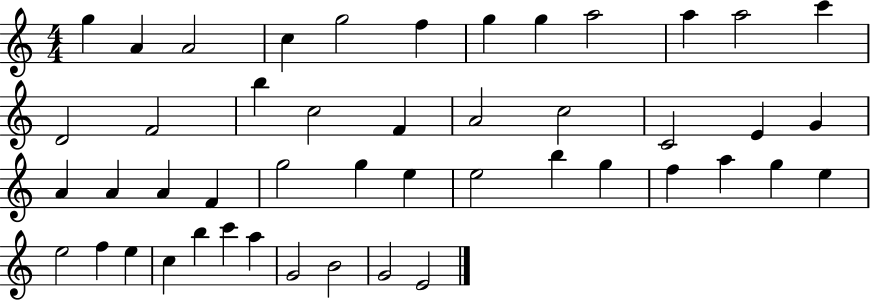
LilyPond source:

{
  \clef treble
  \numericTimeSignature
  \time 4/4
  \key c \major
  g''4 a'4 a'2 | c''4 g''2 f''4 | g''4 g''4 a''2 | a''4 a''2 c'''4 | \break d'2 f'2 | b''4 c''2 f'4 | a'2 c''2 | c'2 e'4 g'4 | \break a'4 a'4 a'4 f'4 | g''2 g''4 e''4 | e''2 b''4 g''4 | f''4 a''4 g''4 e''4 | \break e''2 f''4 e''4 | c''4 b''4 c'''4 a''4 | g'2 b'2 | g'2 e'2 | \break \bar "|."
}